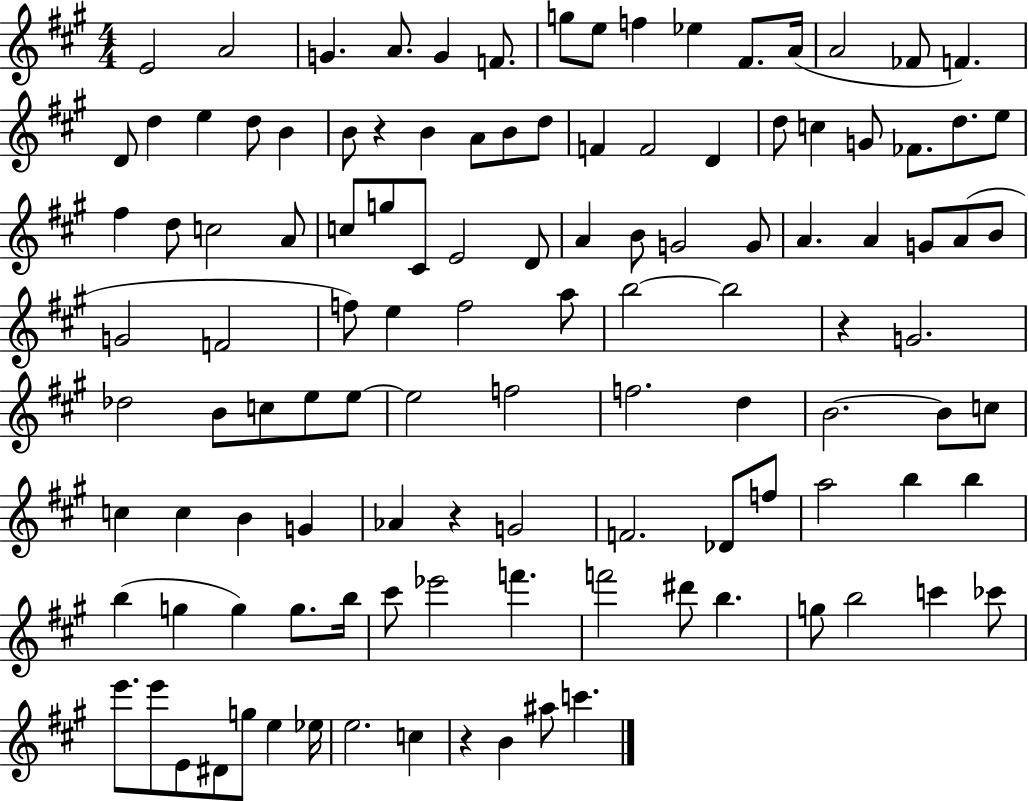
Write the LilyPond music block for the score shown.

{
  \clef treble
  \numericTimeSignature
  \time 4/4
  \key a \major
  e'2 a'2 | g'4. a'8. g'4 f'8. | g''8 e''8 f''4 ees''4 fis'8. a'16( | a'2 fes'8 f'4.) | \break d'8 d''4 e''4 d''8 b'4 | b'8 r4 b'4 a'8 b'8 d''8 | f'4 f'2 d'4 | d''8 c''4 g'8 fes'8. d''8. e''8 | \break fis''4 d''8 c''2 a'8 | c''8 g''8 cis'8 e'2 d'8 | a'4 b'8 g'2 g'8 | a'4. a'4 g'8 a'8( b'8 | \break g'2 f'2 | f''8) e''4 f''2 a''8 | b''2~ b''2 | r4 g'2. | \break des''2 b'8 c''8 e''8 e''8~ | e''2 f''2 | f''2. d''4 | b'2.~ b'8 c''8 | \break c''4 c''4 b'4 g'4 | aes'4 r4 g'2 | f'2. des'8 f''8 | a''2 b''4 b''4 | \break b''4( g''4 g''4) g''8. b''16 | cis'''8 ees'''2 f'''4. | f'''2 dis'''8 b''4. | g''8 b''2 c'''4 ces'''8 | \break e'''8. e'''8 e'8 dis'8 g''8 e''4 ees''16 | e''2. c''4 | r4 b'4 ais''8 c'''4. | \bar "|."
}